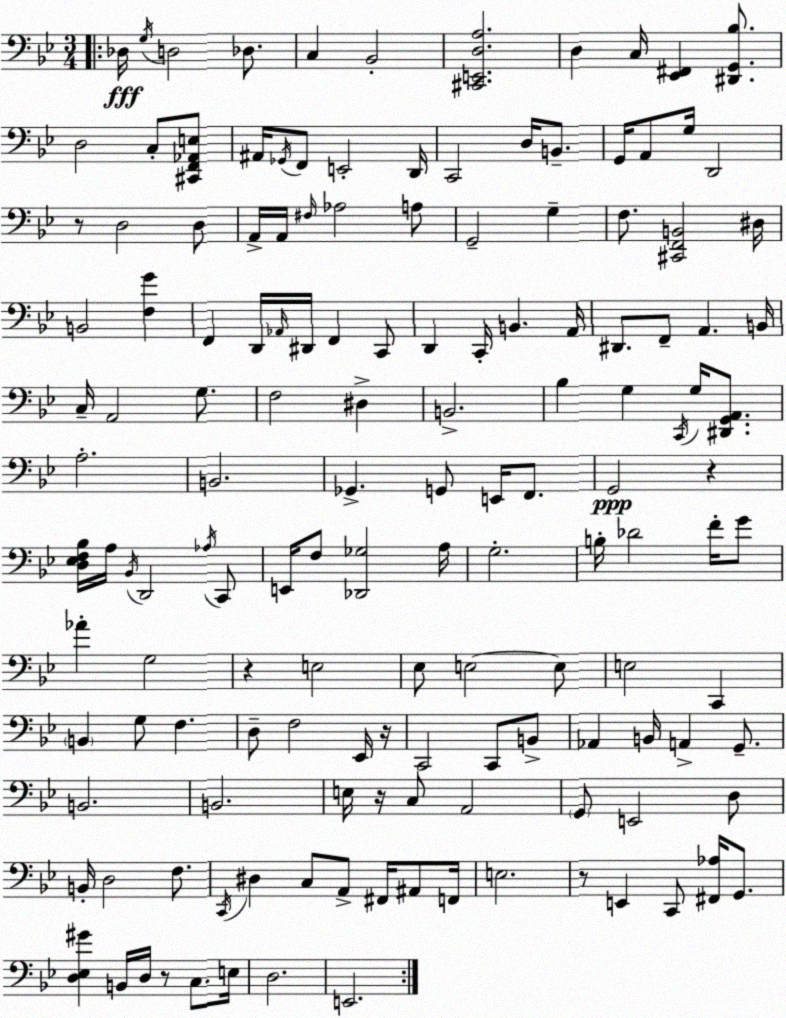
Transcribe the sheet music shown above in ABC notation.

X:1
T:
M:3/4
L:1/8
K:Bb clef=bass
|: !fff!_D,/2 {/G,/2} =D,4 _D,3/2 | C,2 .B,,4 | [^C,,=E,,D,A,]6 | D,2 C,/2 [E,,^F,,]2 [^D,,G,,B,]3/2 |
D,4 .C, [^C,,F,,_A,,=E,] | ^A,,/2 {/_G,,/2} F,, .=E,,4 D,,/2 | C,,4 D,/2 !tenuto!=B,,3/2 | G,,/2 A,, G,/2 D,,4 |
z D,4 D, | !accent!A,,/2 A,,/2 {^F,/2} _A,4 =A, | !tenuto!G,,4 !tenuto!G,2 | F,3/2 [^C,,F,,=B,,]4 ^D,/2 |
=B,,4 [F,G]2 | F,,2 D,,/2 {_A,,/2} ^D,,/2 F,,2 C,, | D,,2 .C,,/2 =B,,3 A,,/2 | ^D,,3/2 !tenuto!F,, A,,3 =B,,/2 |
!tenuto!C,/2 A,,4 G,3/2 | F,4 !accent!^D,2 | !accent!=B,,6 | B,2 G,2 {/C,,/2} G,/2 [^D,,G,,A,,]3/2 |
.A,6 | =B,,6 | !accent!_G,,3 =G,, =E,,/2 F,,3/2 | !ppp!G,,4 z2 |
[D,E,F,B,]/2 A,/2 {/B,,/2} D,,4 {/_A,/2} C,, | =E,,/2 F, [_D,,_G,]4 A,/2 | .G,6 | .=B,/2 _D4 .F/2 G |
._A2 G,4 | z2 =E,4 | E, =E,4- =E, | =E,4 C,,2 |
=B,,2 G, F,3 | !tenuto!D, F,4 E,,/2 z/2 | C,,4 C,, !accent!=B,, | _A,,2 =B,,/2 !accent!=A,,2 !tenuto!G,,3/2 |
=B,,6 | =B,,6 | =E,/2 z/2 C, A,,4 | G,, =E,,4 D, |
.=B,,/2 D,4 F,3/2 | {/C,,/2} ^D,2 C, !accent!A,, ^F,,/2 ^A,, =F,,/2 | =E,6 | z =E,,2 C,, [^F,,_A,]/2 G,,3/2 |
[D,E,^G]2 =B,,/2 D,/2 z C,3/2 =E,/2 | D,6 | =E,,6 :|